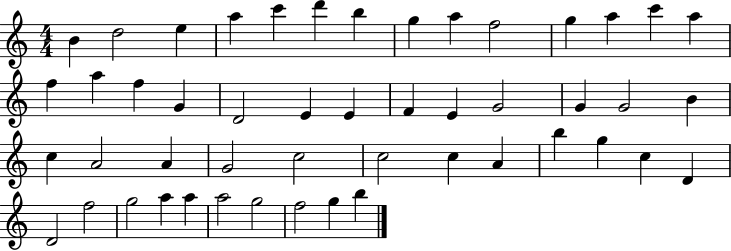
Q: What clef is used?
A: treble